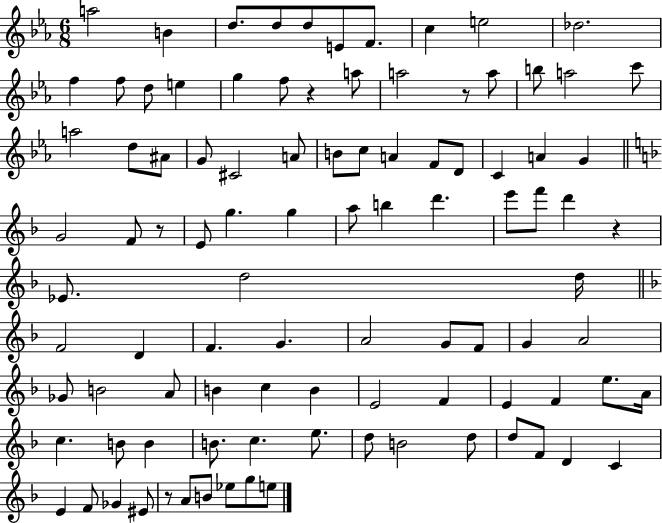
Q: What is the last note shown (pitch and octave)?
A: E5